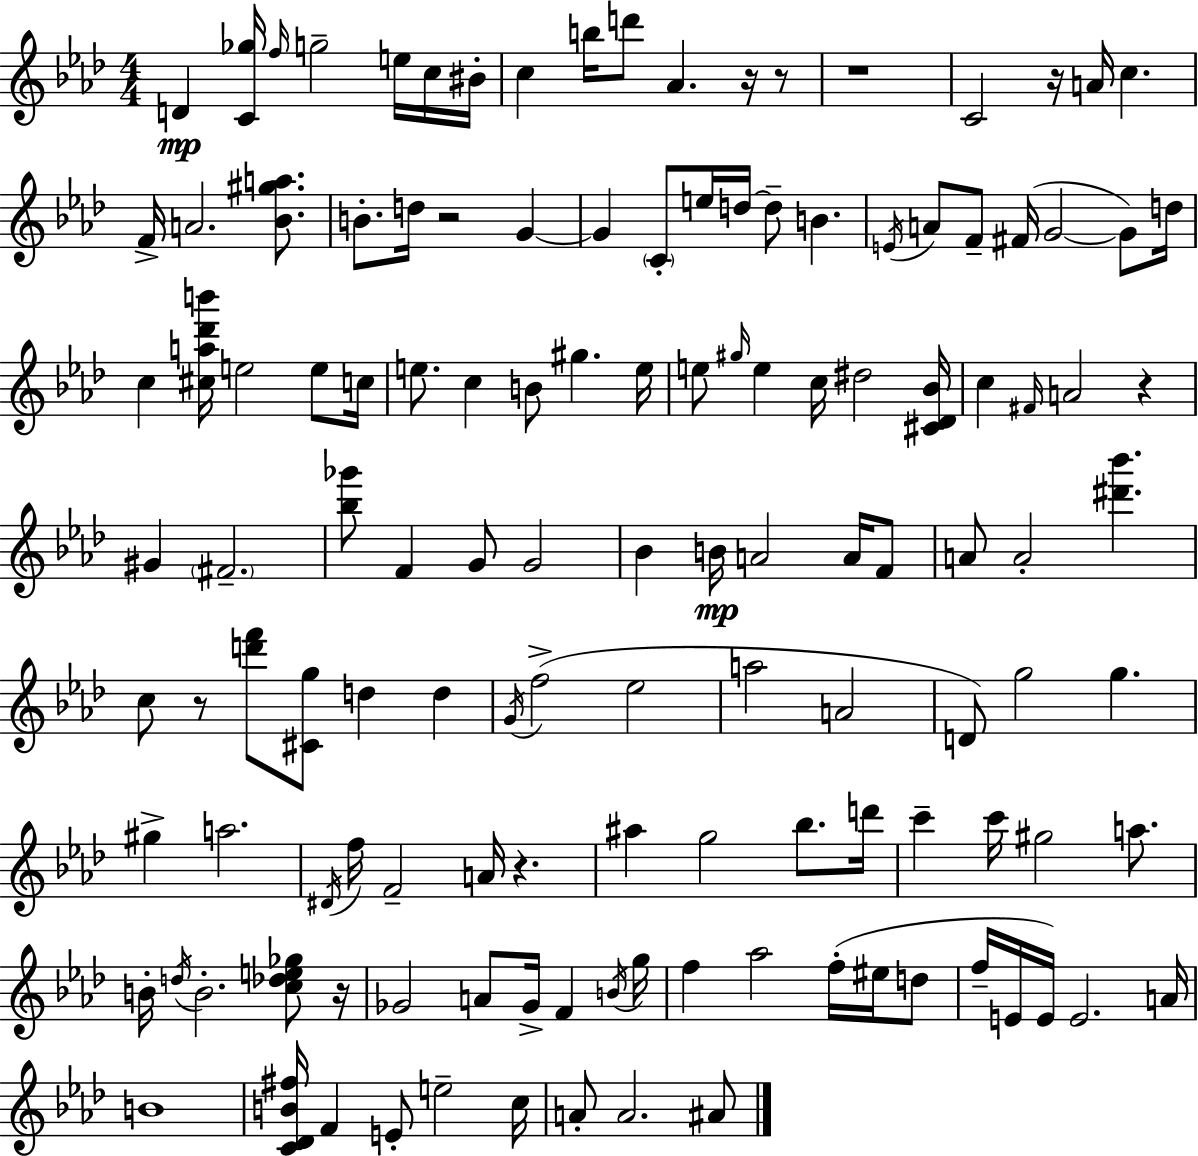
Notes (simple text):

D4/q [C4,Gb5]/s {F5/s} G5/h E5/s C5/s B#4/s C5/q B5/s D6/e Ab4/q. R/s R/e R/w C4/h R/s A4/s C5/q. F4/s A4/h. [Bb4,G#5,A5]/e. B4/e. D5/s R/h G4/q G4/q C4/e E5/s D5/s D5/e B4/q. {E4/s} A4/e F4/e F#4/s G4/h G4/e D5/s C5/q [C#5,A5,Db6,B6]/s E5/h E5/e C5/s E5/e. C5/q B4/e G#5/q. E5/s E5/e {G#5/s} E5/q C5/s D#5/h [C#4,Db4,Bb4]/s C5/q {F#4/s} A4/h R/q G#4/q F#4/h. [Bb5,Gb6]/e F4/q G4/e G4/h Bb4/q B4/s A4/h A4/s F4/e A4/e A4/h [D#6,Bb6]/q. C5/e R/e [D6,F6]/e [C#4,G5]/e D5/q D5/q {G4/s} F5/h Eb5/h A5/h A4/h D4/e G5/h G5/q. G#5/q A5/h. {D#4/s} F5/s F4/h A4/s R/q. A#5/q G5/h Bb5/e. D6/s C6/q C6/s G#5/h A5/e. B4/s {D5/s} B4/h. [C5,Db5,E5,Gb5]/e R/s Gb4/h A4/e Gb4/s F4/q {B4/s} G5/s F5/q Ab5/h F5/s E#5/s D5/e F5/s E4/s E4/s E4/h. A4/s B4/w [C4,Db4,B4,F#5]/s F4/q E4/e E5/h C5/s A4/e A4/h. A#4/e